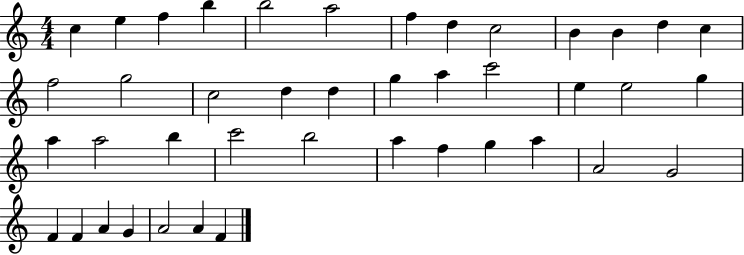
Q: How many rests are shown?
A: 0